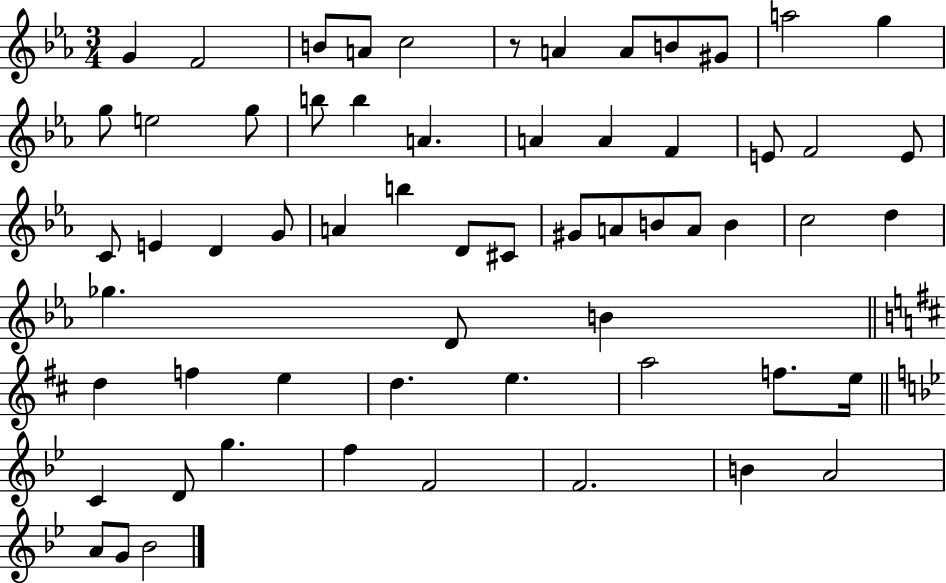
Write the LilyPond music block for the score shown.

{
  \clef treble
  \numericTimeSignature
  \time 3/4
  \key ees \major
  g'4 f'2 | b'8 a'8 c''2 | r8 a'4 a'8 b'8 gis'8 | a''2 g''4 | \break g''8 e''2 g''8 | b''8 b''4 a'4. | a'4 a'4 f'4 | e'8 f'2 e'8 | \break c'8 e'4 d'4 g'8 | a'4 b''4 d'8 cis'8 | gis'8 a'8 b'8 a'8 b'4 | c''2 d''4 | \break ges''4. d'8 b'4 | \bar "||" \break \key b \minor d''4 f''4 e''4 | d''4. e''4. | a''2 f''8. e''16 | \bar "||" \break \key bes \major c'4 d'8 g''4. | f''4 f'2 | f'2. | b'4 a'2 | \break a'8 g'8 bes'2 | \bar "|."
}